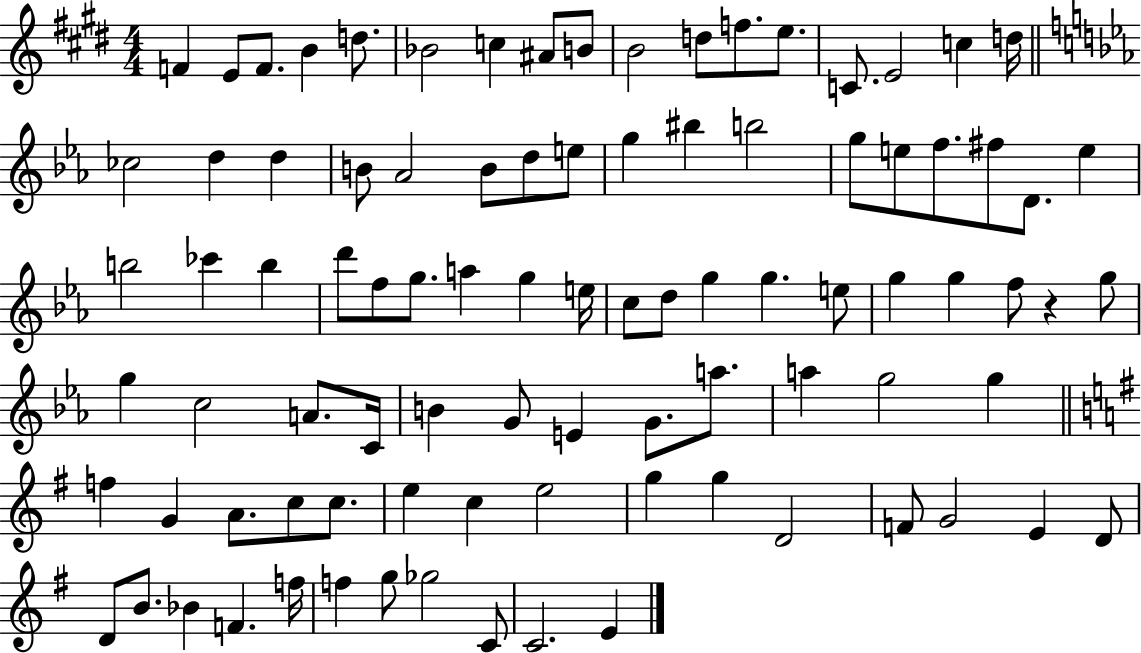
{
  \clef treble
  \numericTimeSignature
  \time 4/4
  \key e \major
  f'4 e'8 f'8. b'4 d''8. | bes'2 c''4 ais'8 b'8 | b'2 d''8 f''8. e''8. | c'8. e'2 c''4 d''16 | \break \bar "||" \break \key c \minor ces''2 d''4 d''4 | b'8 aes'2 b'8 d''8 e''8 | g''4 bis''4 b''2 | g''8 e''8 f''8. fis''8 d'8. e''4 | \break b''2 ces'''4 b''4 | d'''8 f''8 g''8. a''4 g''4 e''16 | c''8 d''8 g''4 g''4. e''8 | g''4 g''4 f''8 r4 g''8 | \break g''4 c''2 a'8. c'16 | b'4 g'8 e'4 g'8. a''8. | a''4 g''2 g''4 | \bar "||" \break \key g \major f''4 g'4 a'8. c''8 c''8. | e''4 c''4 e''2 | g''4 g''4 d'2 | f'8 g'2 e'4 d'8 | \break d'8 b'8. bes'4 f'4. f''16 | f''4 g''8 ges''2 c'8 | c'2. e'4 | \bar "|."
}